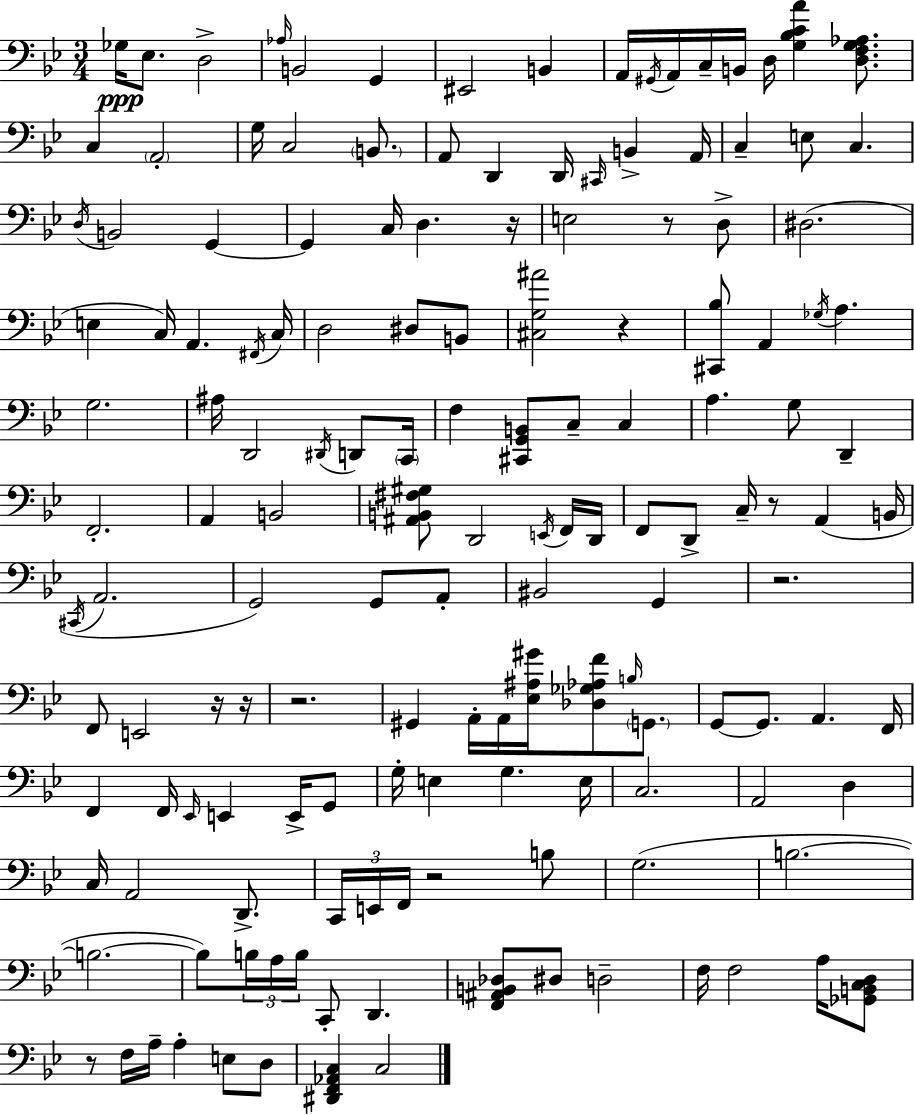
{
  \clef bass
  \numericTimeSignature
  \time 3/4
  \key bes \major
  ges16\ppp ees8. d2-> | \grace { aes16 } b,2 g,4 | eis,2 b,4 | a,16 \acciaccatura { gis,16 } a,16 c16-- b,16 d16 <g bes c' a'>4 <d f g aes>8. | \break c4 \parenthesize a,2-. | g16 c2 \parenthesize b,8. | a,8 d,4 d,16 \grace { cis,16 } b,4-> a,16 | c4-- e8 c4. | \break \acciaccatura { d16 } b,2 g,4~ | g,4 c16 d4. r16 | e2 r8 d8-> | dis2.( | \break e4 c16) a,4. \acciaccatura { fis,16 } c16 | d2 dis8 b,8 | <cis g ais'>2 r4 | <cis, bes>8 a,4 \acciaccatura { ges16 } a4. | \break g2. | ais16 d,2 \acciaccatura { dis,16 } d,8 \parenthesize c,16 | f4 <cis, g, b,>8 c8-- c4 | a4. g8 d,4-- | \break f,2.-. | a,4 b,2 | <ais, b, fis gis>8 d,2 \acciaccatura { e,16 } f,16 d,16 | f,8 d,8-> c16-- r8 a,4( b,16 | \break \acciaccatura { cis,16 } a,2. | g,2) g,8 a,8-. | bis,2 g,4 | r2. | \break f,8 e,2 r16 r16 | r2. | gis,4 a,16-. a,16 <ees ais gis'>16 <des ges aes f'>8 \grace { b16 } \parenthesize g,8. | g,8~ g,8. a,4. f,16 | \break f,4 f,16 \grace { ees,16 } e,4 e,16-> g,8 | g16-. e4 g4. e16 | c2. | a,2 d4 | \break c16 a,2 d,8.-> | \tuplet 3/2 { c,16 e,16 f,16 } r2 b8 | g2.( | b2.~ | \break b2.~ | b8) \tuplet 3/2 { b16 a16 b16 } c,8-. d,4. | <f, ais, b, des>8 dis8 d2-- | f16 f2 a16 <ges, b, c d>8 | \break r8 f16 a16-- a4-. e8 d8 | <dis, f, aes, c>4 c2 | \bar "|."
}